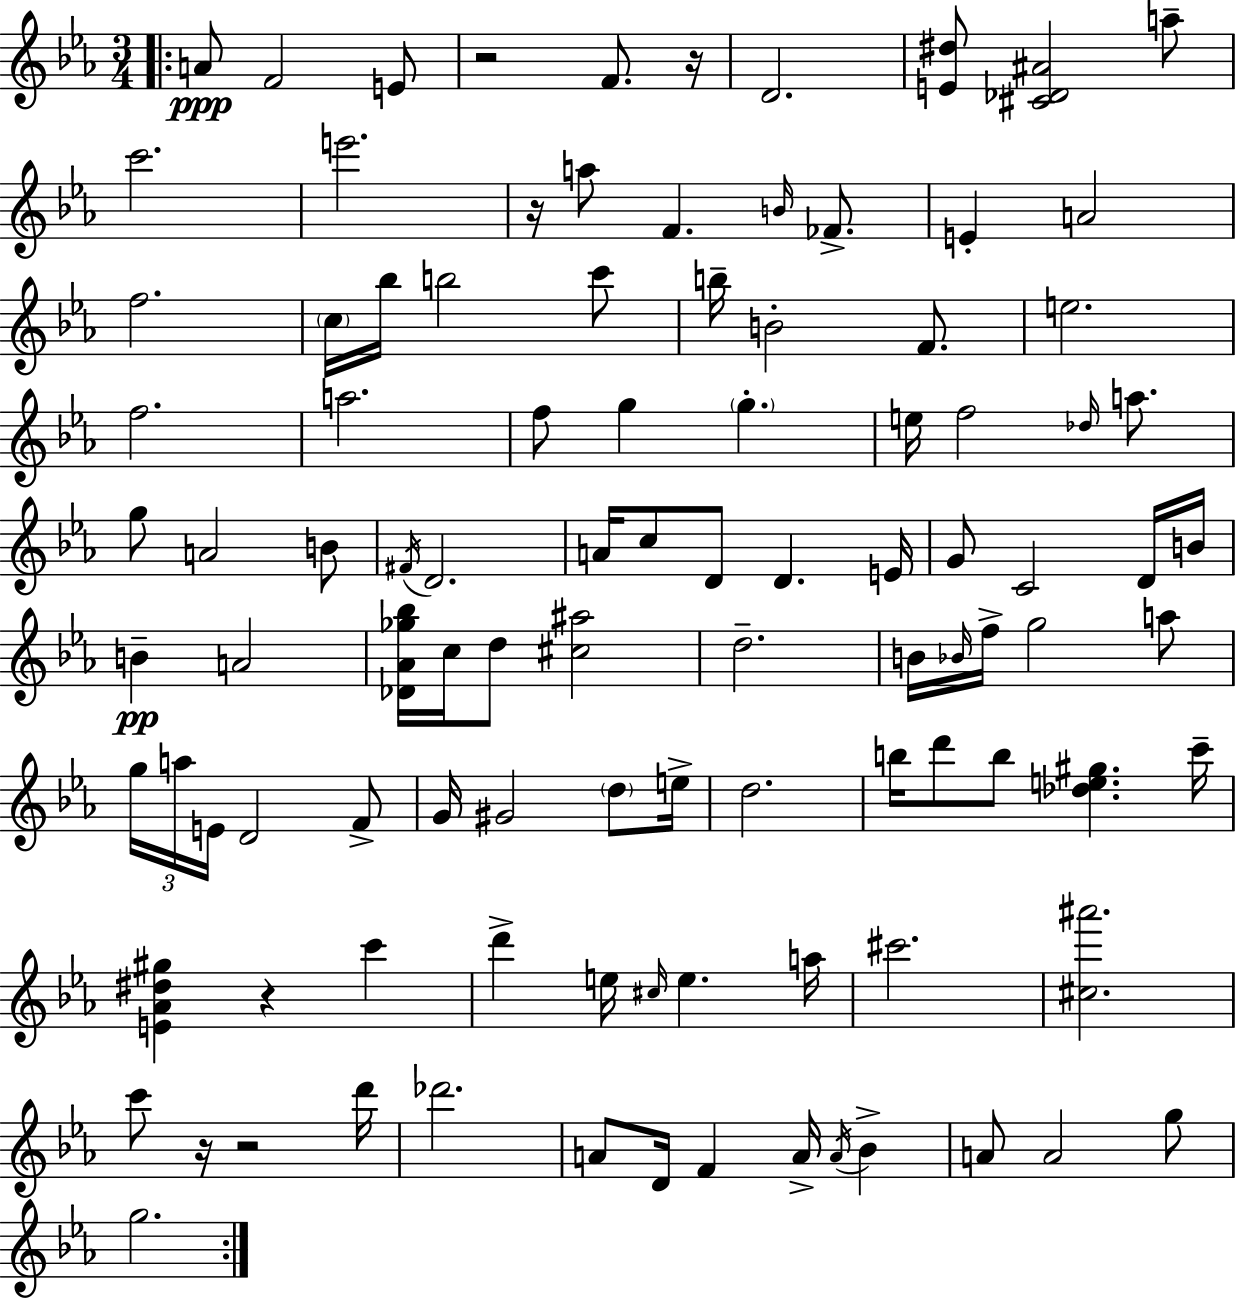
{
  \clef treble
  \numericTimeSignature
  \time 3/4
  \key ees \major
  \repeat volta 2 { \bar ".|:" a'8\ppp f'2 e'8 | r2 f'8. r16 | d'2. | <e' dis''>8 <cis' des' ais'>2 a''8-- | \break c'''2. | e'''2. | r16 a''8 f'4. \grace { b'16 } fes'8.-> | e'4-. a'2 | \break f''2. | \parenthesize c''16 bes''16 b''2 c'''8 | b''16-- b'2-. f'8. | e''2. | \break f''2. | a''2. | f''8 g''4 \parenthesize g''4.-. | e''16 f''2 \grace { des''16 } a''8. | \break g''8 a'2 b'8 | \acciaccatura { fis'16 } d'2. | a'16 c''8 d'8 d'4. e'16 | g'8 c'2 d'16 b'16 | \break b'4--\pp a'2 | <des' aes' ges'' bes''>16 c''16 d''8 <cis'' ais''>2 | d''2.-- | b'16 \grace { bes'16 } f''16-> g''2 a''8 | \break \tuplet 3/2 { g''16 a''16 e'16 } d'2 f'8-> | g'16 gis'2 \parenthesize d''8 e''16-> | d''2. | b''16 d'''8 b''8 <des'' e'' gis''>4. c'''16-- | \break <e' aes' dis'' gis''>4 r4 c'''4 | d'''4-> e''16 \grace { cis''16 } e''4. a''16 | cis'''2. | <cis'' ais'''>2. | \break c'''8 r16 r2 d'''16 | des'''2. | a'8 d'16 f'4 a'16-> \acciaccatura { a'16 } bes'4-> | a'8 a'2 g''8 | \break g''2. | }
}